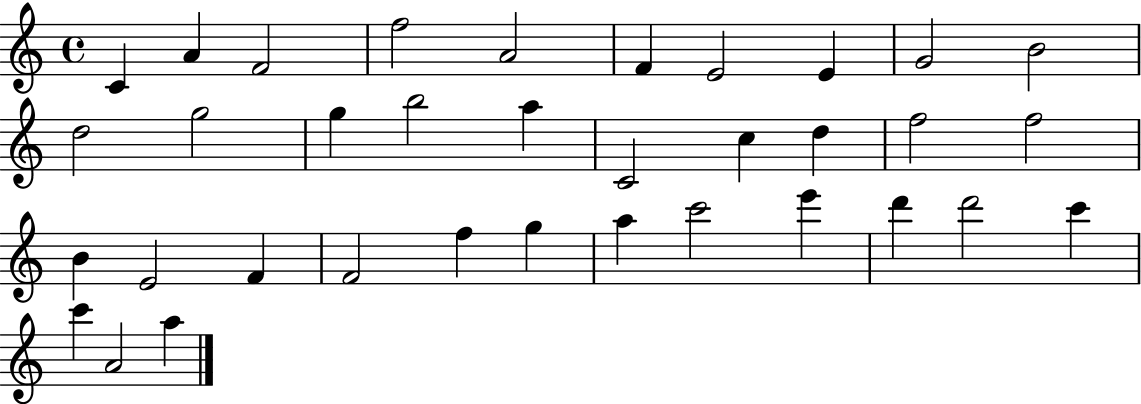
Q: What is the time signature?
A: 4/4